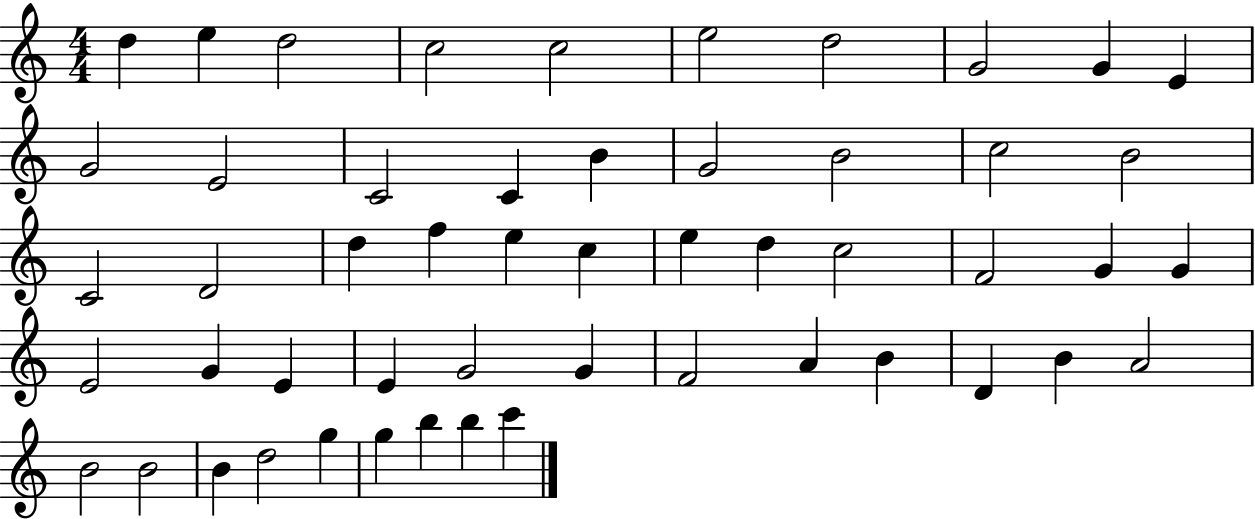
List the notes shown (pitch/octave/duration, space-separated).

D5/q E5/q D5/h C5/h C5/h E5/h D5/h G4/h G4/q E4/q G4/h E4/h C4/h C4/q B4/q G4/h B4/h C5/h B4/h C4/h D4/h D5/q F5/q E5/q C5/q E5/q D5/q C5/h F4/h G4/q G4/q E4/h G4/q E4/q E4/q G4/h G4/q F4/h A4/q B4/q D4/q B4/q A4/h B4/h B4/h B4/q D5/h G5/q G5/q B5/q B5/q C6/q